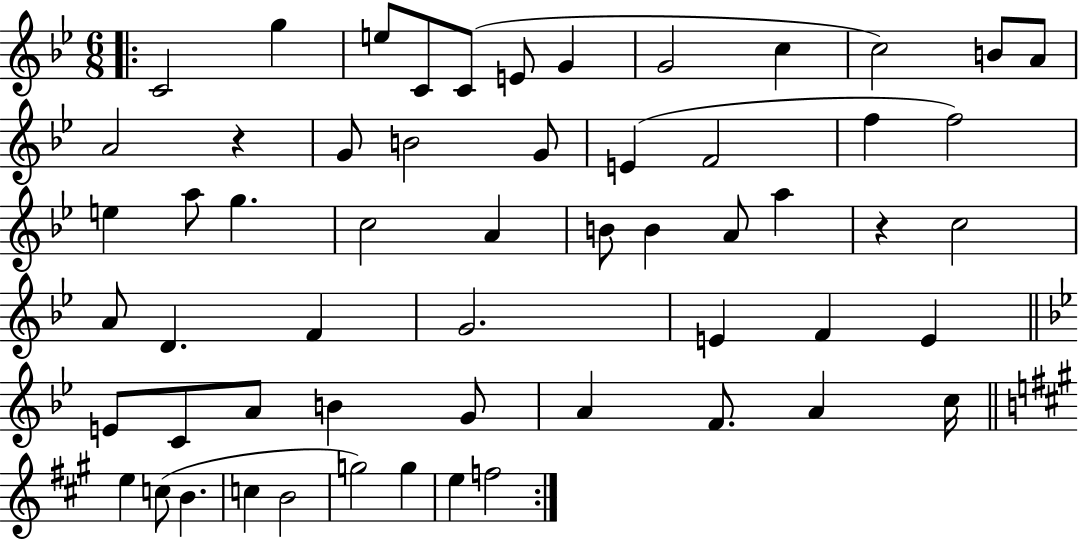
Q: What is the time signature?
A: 6/8